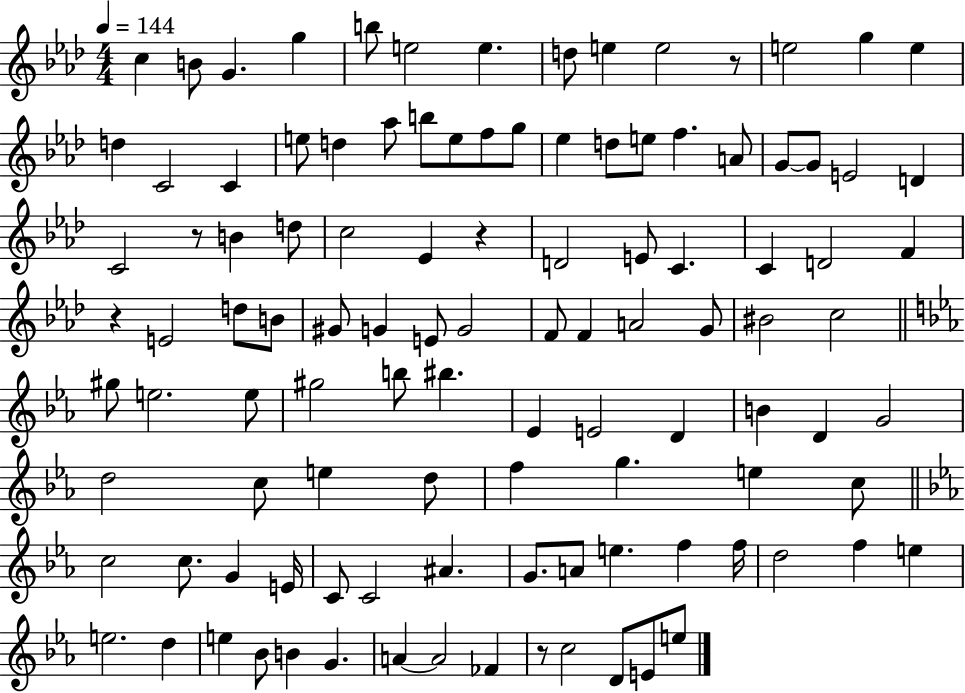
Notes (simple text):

C5/q B4/e G4/q. G5/q B5/e E5/h E5/q. D5/e E5/q E5/h R/e E5/h G5/q E5/q D5/q C4/h C4/q E5/e D5/q Ab5/e B5/e E5/e F5/e G5/e Eb5/q D5/e E5/e F5/q. A4/e G4/e G4/e E4/h D4/q C4/h R/e B4/q D5/e C5/h Eb4/q R/q D4/h E4/e C4/q. C4/q D4/h F4/q R/q E4/h D5/e B4/e G#4/e G4/q E4/e G4/h F4/e F4/q A4/h G4/e B#4/h C5/h G#5/e E5/h. E5/e G#5/h B5/e B#5/q. Eb4/q E4/h D4/q B4/q D4/q G4/h D5/h C5/e E5/q D5/e F5/q G5/q. E5/q C5/e C5/h C5/e. G4/q E4/s C4/e C4/h A#4/q. G4/e. A4/e E5/q. F5/q F5/s D5/h F5/q E5/q E5/h. D5/q E5/q Bb4/e B4/q G4/q. A4/q A4/h Fb4/q R/e C5/h D4/e E4/e E5/e